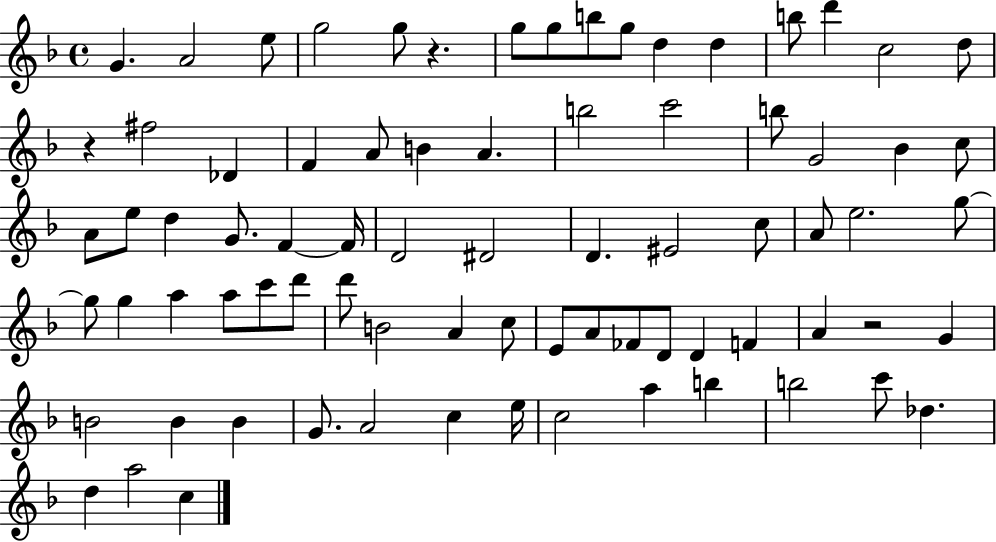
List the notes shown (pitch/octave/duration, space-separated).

G4/q. A4/h E5/e G5/h G5/e R/q. G5/e G5/e B5/e G5/e D5/q D5/q B5/e D6/q C5/h D5/e R/q F#5/h Db4/q F4/q A4/e B4/q A4/q. B5/h C6/h B5/e G4/h Bb4/q C5/e A4/e E5/e D5/q G4/e. F4/q F4/s D4/h D#4/h D4/q. E#4/h C5/e A4/e E5/h. G5/e G5/e G5/q A5/q A5/e C6/e D6/e D6/e B4/h A4/q C5/e E4/e A4/e Fb4/e D4/e D4/q F4/q A4/q R/h G4/q B4/h B4/q B4/q G4/e. A4/h C5/q E5/s C5/h A5/q B5/q B5/h C6/e Db5/q. D5/q A5/h C5/q